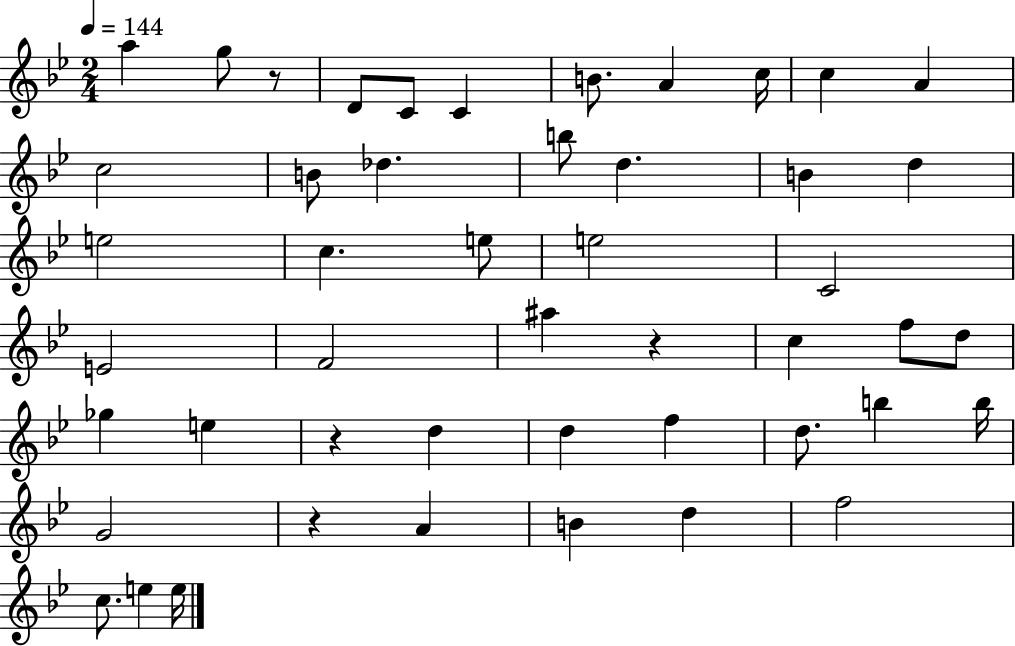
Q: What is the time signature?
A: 2/4